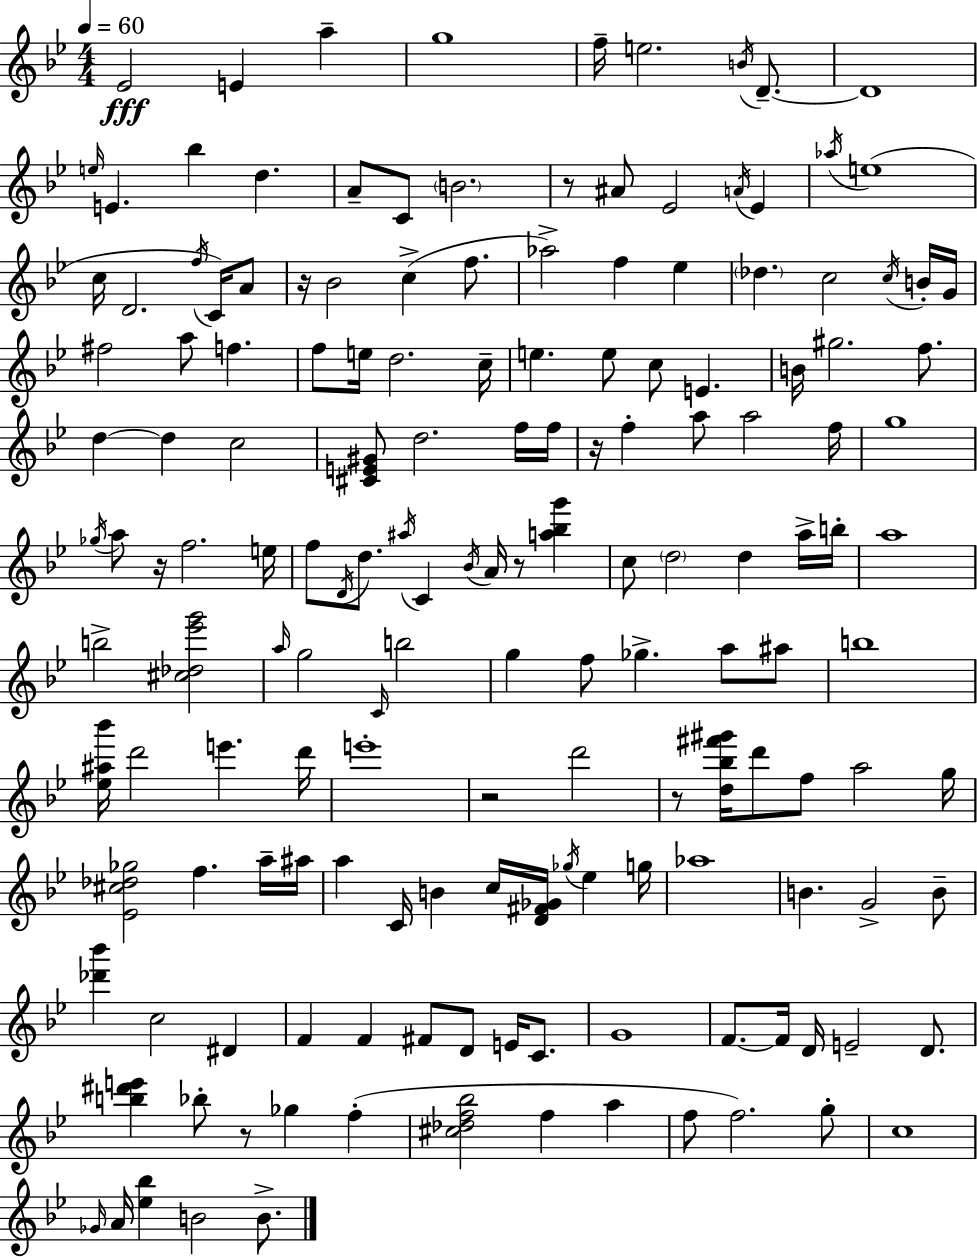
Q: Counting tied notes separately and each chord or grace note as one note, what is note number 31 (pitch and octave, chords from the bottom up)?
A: Ab5